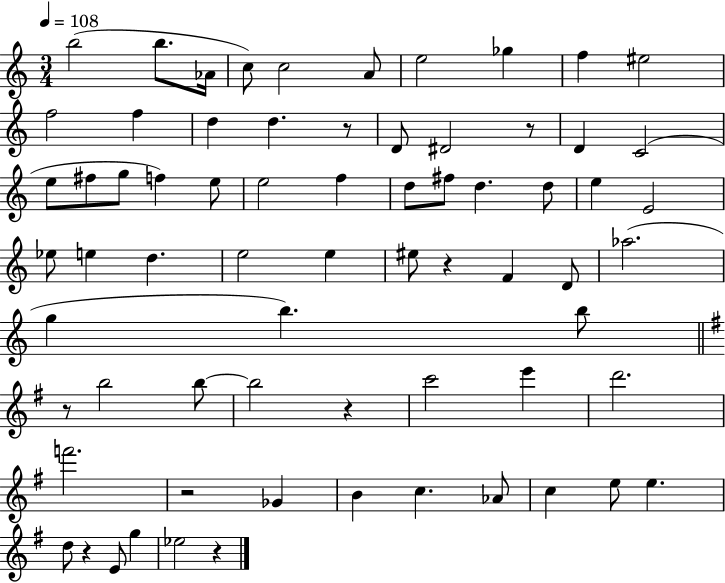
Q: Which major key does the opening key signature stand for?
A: C major